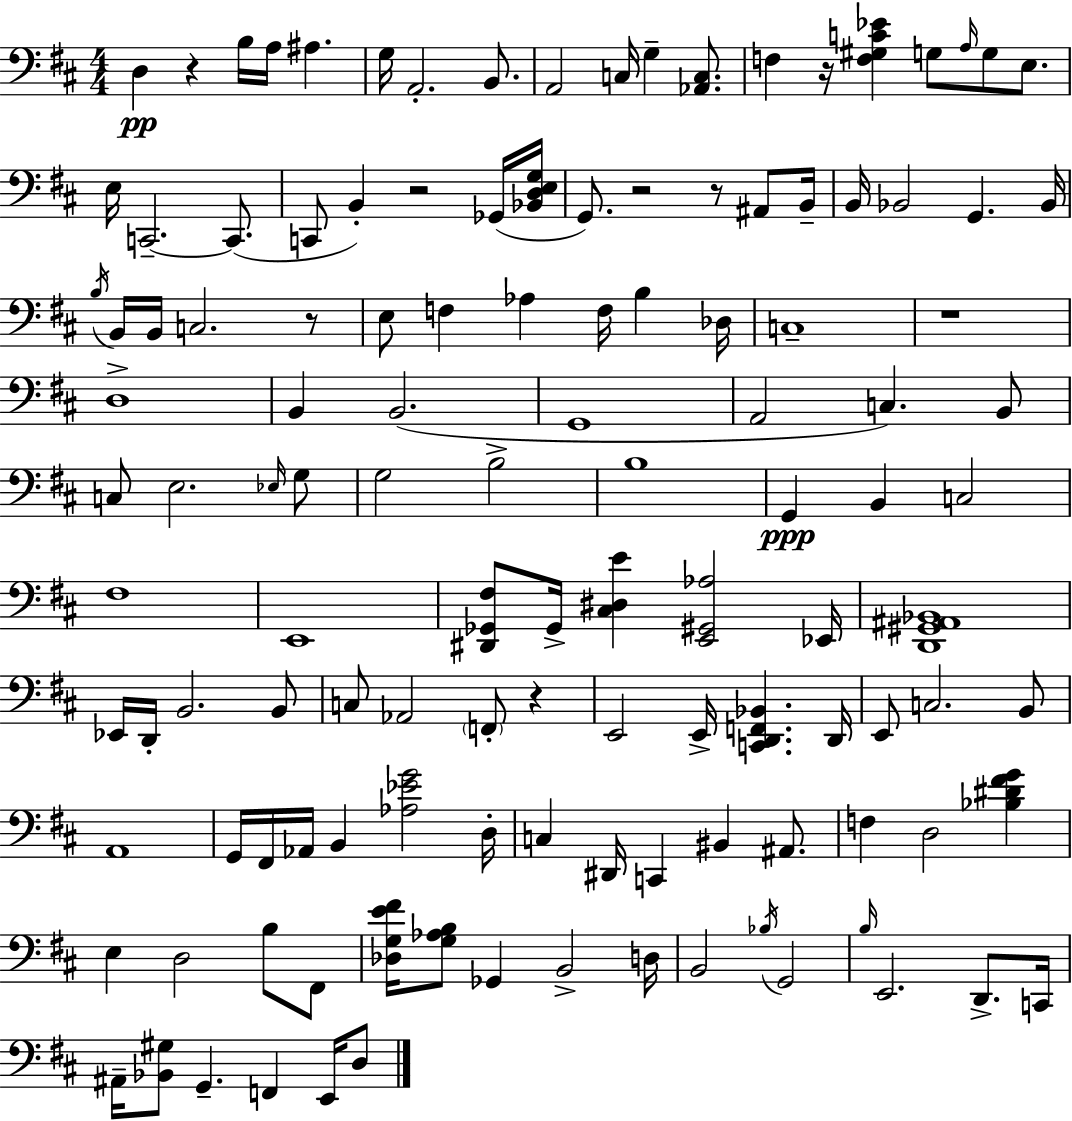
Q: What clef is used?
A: bass